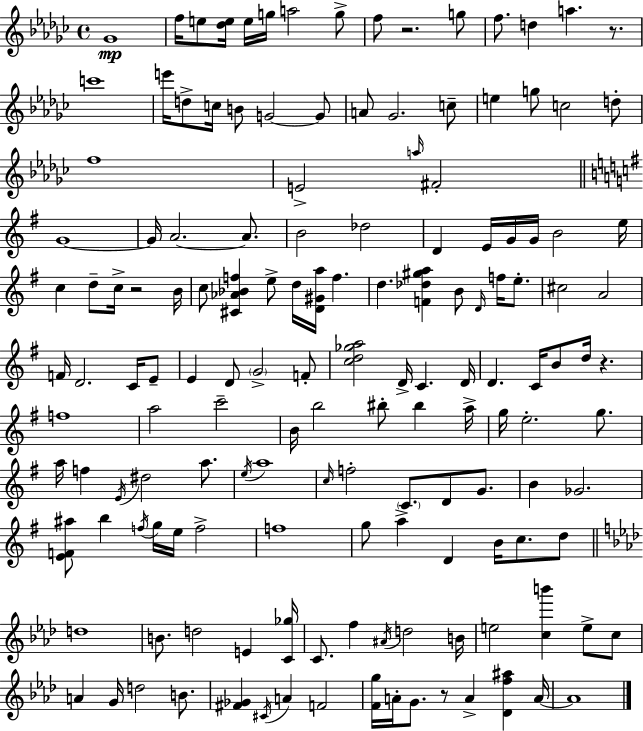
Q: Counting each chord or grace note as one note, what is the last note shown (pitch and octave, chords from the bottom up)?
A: A4